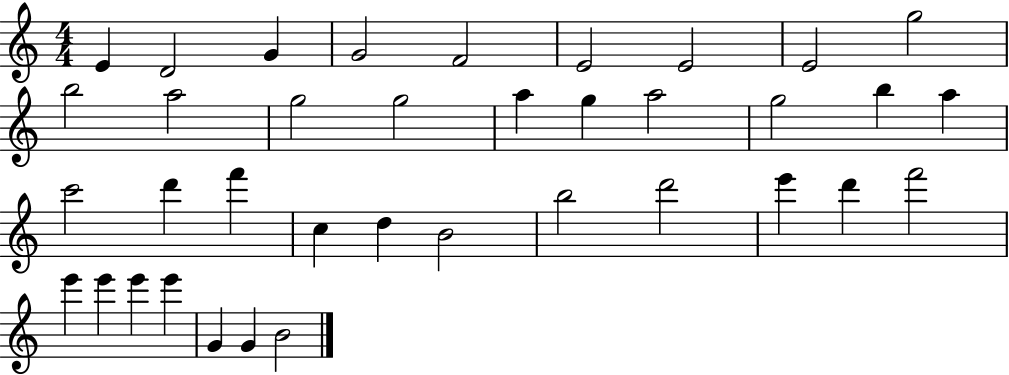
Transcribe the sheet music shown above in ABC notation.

X:1
T:
M:4/4
L:1/8
K:C
E2 D4 G2 | G4 F4 | E4 E4 | E4 g4 |
b4 a4 | g4 g4 | a2 g2 a4 | g4 b2 a2 |
c'4 d'2 f'2 | c2 d2 B4 | b4 d'4 | e'2 d'2 f'4 |
e'2 e'2 e'2 e'2 | G2 G2 B4 |]